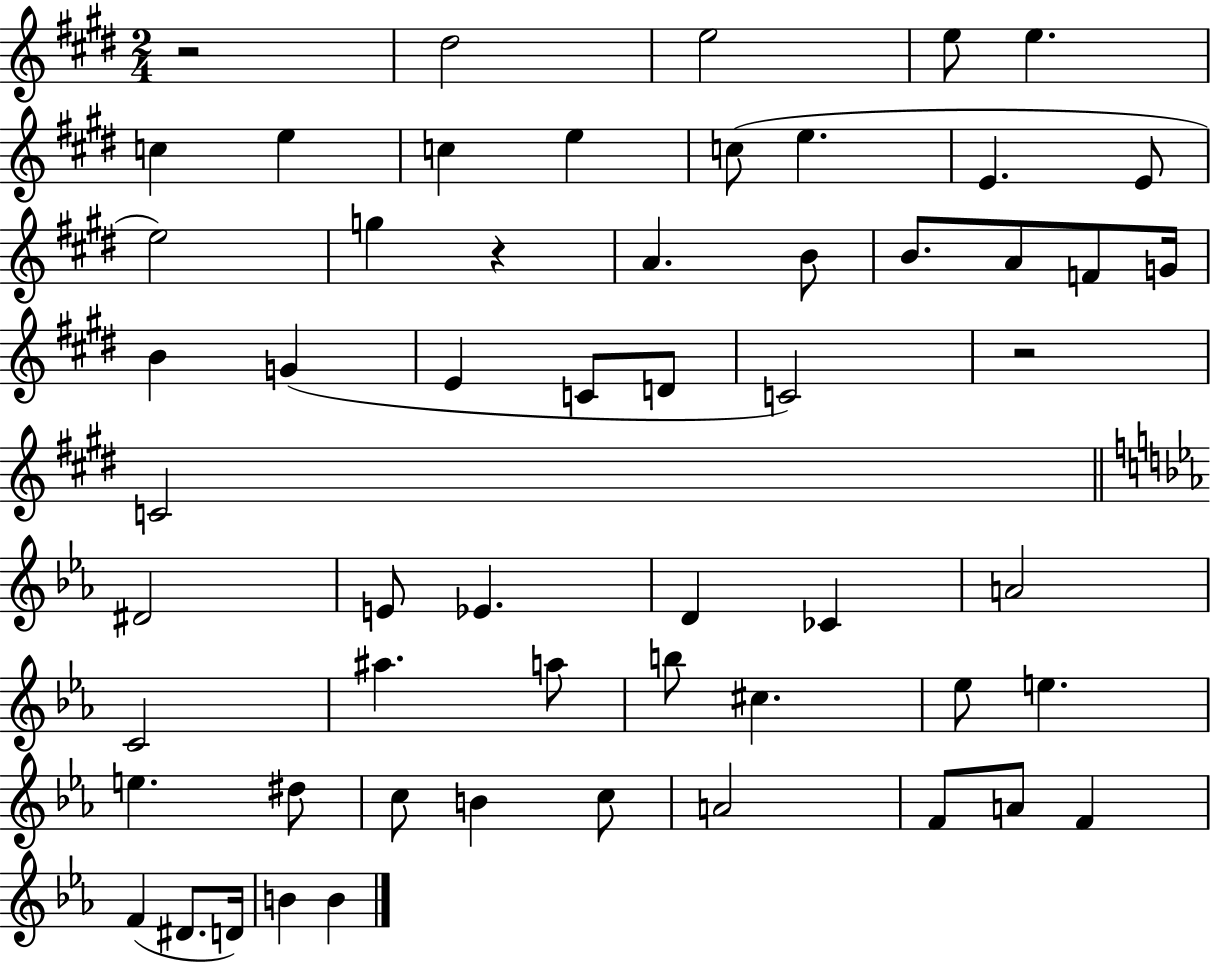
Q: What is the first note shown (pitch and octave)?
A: D#5